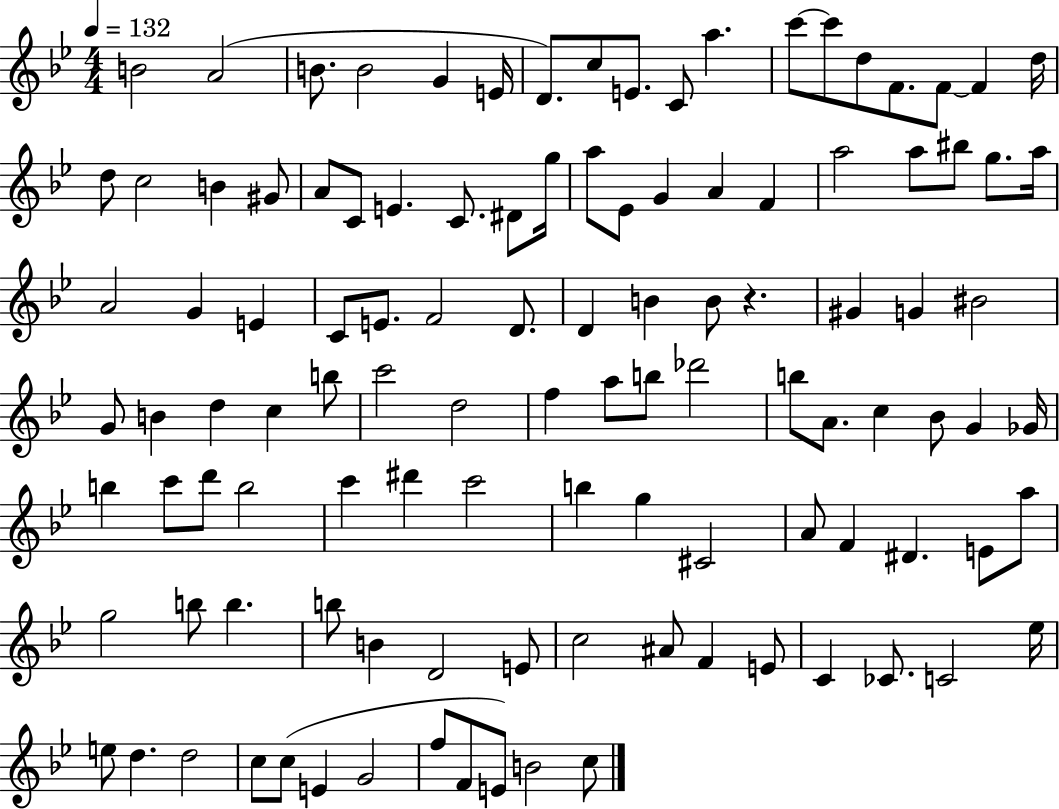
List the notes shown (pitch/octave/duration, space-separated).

B4/h A4/h B4/e. B4/h G4/q E4/s D4/e. C5/e E4/e. C4/e A5/q. C6/e C6/e D5/e F4/e. F4/e F4/q D5/s D5/e C5/h B4/q G#4/e A4/e C4/e E4/q. C4/e. D#4/e G5/s A5/e Eb4/e G4/q A4/q F4/q A5/h A5/e B#5/e G5/e. A5/s A4/h G4/q E4/q C4/e E4/e. F4/h D4/e. D4/q B4/q B4/e R/q. G#4/q G4/q B#4/h G4/e B4/q D5/q C5/q B5/e C6/h D5/h F5/q A5/e B5/e Db6/h B5/e A4/e. C5/q Bb4/e G4/q Gb4/s B5/q C6/e D6/e B5/h C6/q D#6/q C6/h B5/q G5/q C#4/h A4/e F4/q D#4/q. E4/e A5/e G5/h B5/e B5/q. B5/e B4/q D4/h E4/e C5/h A#4/e F4/q E4/e C4/q Cb4/e. C4/h Eb5/s E5/e D5/q. D5/h C5/e C5/e E4/q G4/h F5/e F4/e E4/e B4/h C5/e